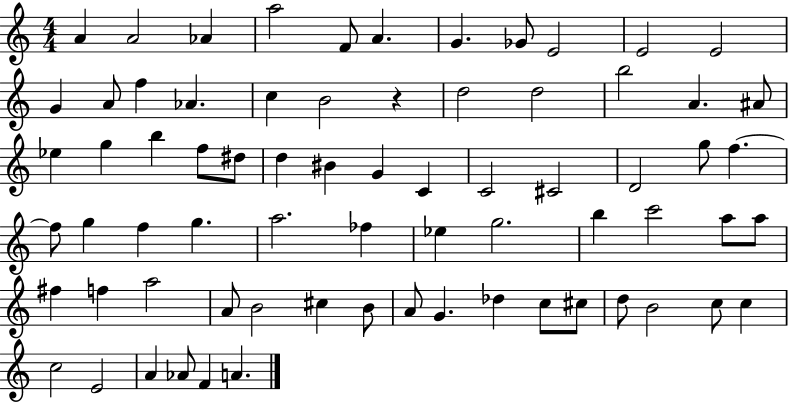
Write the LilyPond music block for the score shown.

{
  \clef treble
  \numericTimeSignature
  \time 4/4
  \key c \major
  a'4 a'2 aes'4 | a''2 f'8 a'4. | g'4. ges'8 e'2 | e'2 e'2 | \break g'4 a'8 f''4 aes'4. | c''4 b'2 r4 | d''2 d''2 | b''2 a'4. ais'8 | \break ees''4 g''4 b''4 f''8 dis''8 | d''4 bis'4 g'4 c'4 | c'2 cis'2 | d'2 g''8 f''4.~ | \break f''8 g''4 f''4 g''4. | a''2. fes''4 | ees''4 g''2. | b''4 c'''2 a''8 a''8 | \break fis''4 f''4 a''2 | a'8 b'2 cis''4 b'8 | a'8 g'4. des''4 c''8 cis''8 | d''8 b'2 c''8 c''4 | \break c''2 e'2 | a'4 aes'8 f'4 a'4. | \bar "|."
}